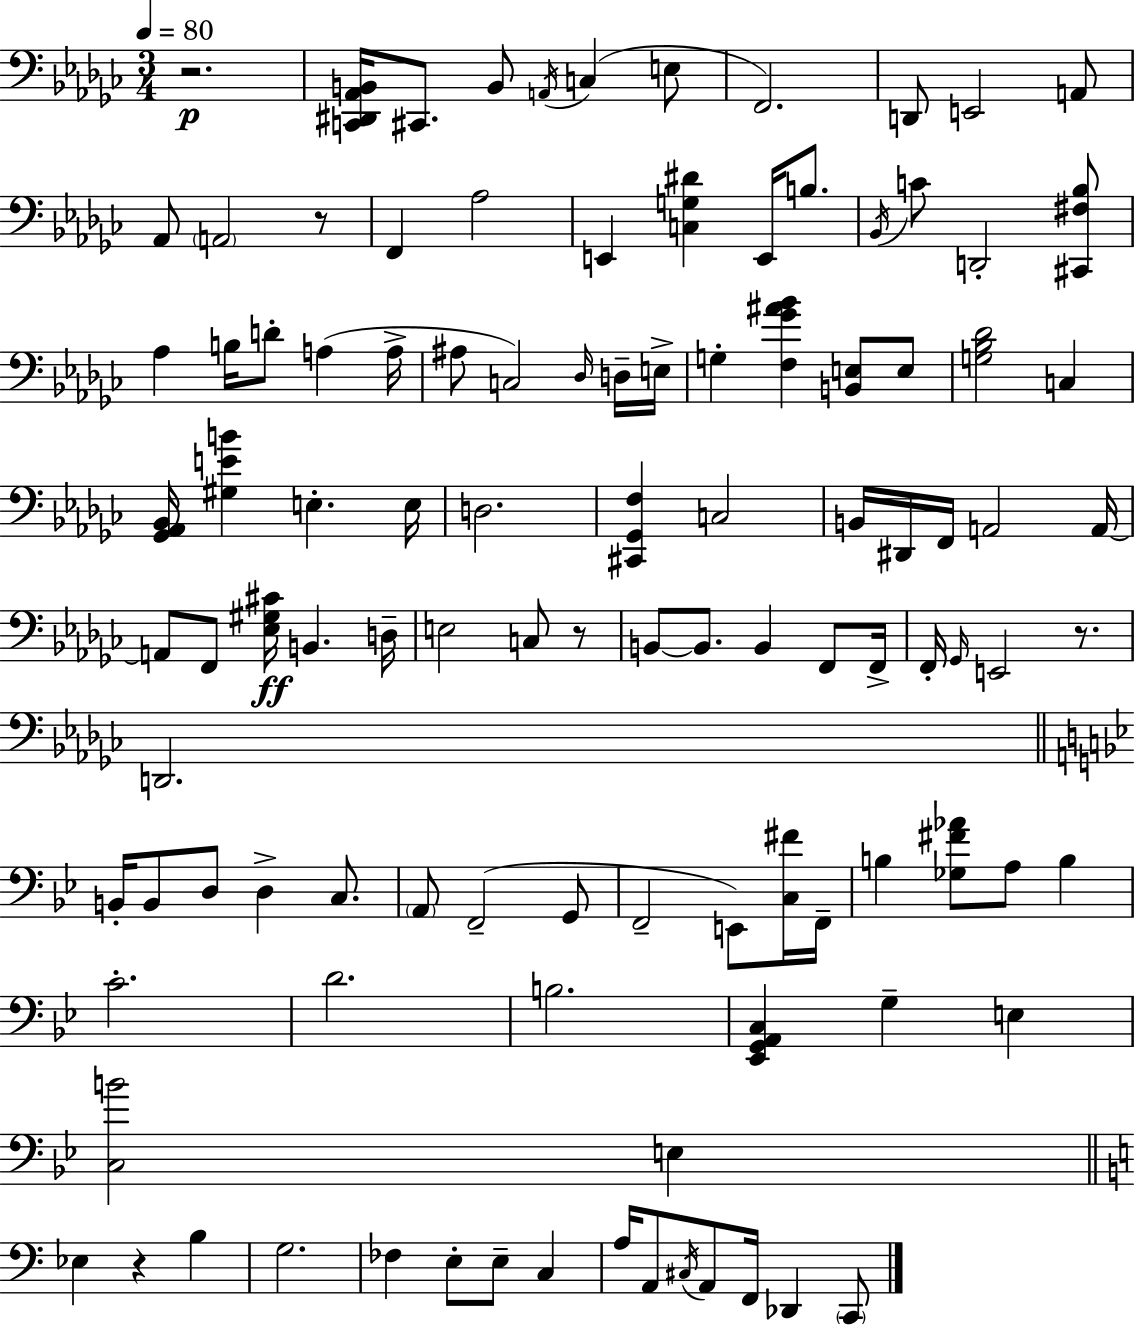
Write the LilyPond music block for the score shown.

{
  \clef bass
  \numericTimeSignature
  \time 3/4
  \key ees \minor
  \tempo 4 = 80
  r2.\p | <c, dis, aes, b,>16 cis,8. b,8 \acciaccatura { a,16 } c4( e8 | f,2.) | d,8 e,2 a,8 | \break aes,8 \parenthesize a,2 r8 | f,4 aes2 | e,4 <c g dis'>4 e,16 b8. | \acciaccatura { bes,16 } c'8 d,2-. <cis, fis bes>8 | \break aes4 b16 d'8-. a4( a16-> | ais8 c2) \grace { des16 } d16-- e16-> | g4-. <f ges' ais' bes'>4 <b, e>8 e8 | <g bes des'>2 c4 | \break <ges, aes, bes,>16 <gis e' b'>4 e4.-. e16 | d2. | <cis, ges, f>4 c2 | b,16 dis,16 f,16 a,2 a,16~ | \break a,8 f,8 <ees gis cis'>16\ff b,4. d16-- | e2 c8 r8 | b,8~ b,8. b,4 f,8 f,16-> | f,16-. \grace { ges,16 } e,2 r8. | \break d,2. | \bar "||" \break \key bes \major b,16-. b,8 d8 d4-> c8. | \parenthesize a,8 f,2--( g,8 | f,2-- e,8) <c fis'>16 f,16-- | b4 <ges fis' aes'>8 a8 b4 | \break c'2.-. | d'2. | b2. | <ees, g, a, c>4 g4-- e4 | \break <c b'>2 e4 | \bar "||" \break \key c \major ees4 r4 b4 | g2. | fes4 e8-. e8-- c4 | a16 a,8 \acciaccatura { cis16 } a,8 f,16 des,4 \parenthesize c,8 | \break \bar "|."
}